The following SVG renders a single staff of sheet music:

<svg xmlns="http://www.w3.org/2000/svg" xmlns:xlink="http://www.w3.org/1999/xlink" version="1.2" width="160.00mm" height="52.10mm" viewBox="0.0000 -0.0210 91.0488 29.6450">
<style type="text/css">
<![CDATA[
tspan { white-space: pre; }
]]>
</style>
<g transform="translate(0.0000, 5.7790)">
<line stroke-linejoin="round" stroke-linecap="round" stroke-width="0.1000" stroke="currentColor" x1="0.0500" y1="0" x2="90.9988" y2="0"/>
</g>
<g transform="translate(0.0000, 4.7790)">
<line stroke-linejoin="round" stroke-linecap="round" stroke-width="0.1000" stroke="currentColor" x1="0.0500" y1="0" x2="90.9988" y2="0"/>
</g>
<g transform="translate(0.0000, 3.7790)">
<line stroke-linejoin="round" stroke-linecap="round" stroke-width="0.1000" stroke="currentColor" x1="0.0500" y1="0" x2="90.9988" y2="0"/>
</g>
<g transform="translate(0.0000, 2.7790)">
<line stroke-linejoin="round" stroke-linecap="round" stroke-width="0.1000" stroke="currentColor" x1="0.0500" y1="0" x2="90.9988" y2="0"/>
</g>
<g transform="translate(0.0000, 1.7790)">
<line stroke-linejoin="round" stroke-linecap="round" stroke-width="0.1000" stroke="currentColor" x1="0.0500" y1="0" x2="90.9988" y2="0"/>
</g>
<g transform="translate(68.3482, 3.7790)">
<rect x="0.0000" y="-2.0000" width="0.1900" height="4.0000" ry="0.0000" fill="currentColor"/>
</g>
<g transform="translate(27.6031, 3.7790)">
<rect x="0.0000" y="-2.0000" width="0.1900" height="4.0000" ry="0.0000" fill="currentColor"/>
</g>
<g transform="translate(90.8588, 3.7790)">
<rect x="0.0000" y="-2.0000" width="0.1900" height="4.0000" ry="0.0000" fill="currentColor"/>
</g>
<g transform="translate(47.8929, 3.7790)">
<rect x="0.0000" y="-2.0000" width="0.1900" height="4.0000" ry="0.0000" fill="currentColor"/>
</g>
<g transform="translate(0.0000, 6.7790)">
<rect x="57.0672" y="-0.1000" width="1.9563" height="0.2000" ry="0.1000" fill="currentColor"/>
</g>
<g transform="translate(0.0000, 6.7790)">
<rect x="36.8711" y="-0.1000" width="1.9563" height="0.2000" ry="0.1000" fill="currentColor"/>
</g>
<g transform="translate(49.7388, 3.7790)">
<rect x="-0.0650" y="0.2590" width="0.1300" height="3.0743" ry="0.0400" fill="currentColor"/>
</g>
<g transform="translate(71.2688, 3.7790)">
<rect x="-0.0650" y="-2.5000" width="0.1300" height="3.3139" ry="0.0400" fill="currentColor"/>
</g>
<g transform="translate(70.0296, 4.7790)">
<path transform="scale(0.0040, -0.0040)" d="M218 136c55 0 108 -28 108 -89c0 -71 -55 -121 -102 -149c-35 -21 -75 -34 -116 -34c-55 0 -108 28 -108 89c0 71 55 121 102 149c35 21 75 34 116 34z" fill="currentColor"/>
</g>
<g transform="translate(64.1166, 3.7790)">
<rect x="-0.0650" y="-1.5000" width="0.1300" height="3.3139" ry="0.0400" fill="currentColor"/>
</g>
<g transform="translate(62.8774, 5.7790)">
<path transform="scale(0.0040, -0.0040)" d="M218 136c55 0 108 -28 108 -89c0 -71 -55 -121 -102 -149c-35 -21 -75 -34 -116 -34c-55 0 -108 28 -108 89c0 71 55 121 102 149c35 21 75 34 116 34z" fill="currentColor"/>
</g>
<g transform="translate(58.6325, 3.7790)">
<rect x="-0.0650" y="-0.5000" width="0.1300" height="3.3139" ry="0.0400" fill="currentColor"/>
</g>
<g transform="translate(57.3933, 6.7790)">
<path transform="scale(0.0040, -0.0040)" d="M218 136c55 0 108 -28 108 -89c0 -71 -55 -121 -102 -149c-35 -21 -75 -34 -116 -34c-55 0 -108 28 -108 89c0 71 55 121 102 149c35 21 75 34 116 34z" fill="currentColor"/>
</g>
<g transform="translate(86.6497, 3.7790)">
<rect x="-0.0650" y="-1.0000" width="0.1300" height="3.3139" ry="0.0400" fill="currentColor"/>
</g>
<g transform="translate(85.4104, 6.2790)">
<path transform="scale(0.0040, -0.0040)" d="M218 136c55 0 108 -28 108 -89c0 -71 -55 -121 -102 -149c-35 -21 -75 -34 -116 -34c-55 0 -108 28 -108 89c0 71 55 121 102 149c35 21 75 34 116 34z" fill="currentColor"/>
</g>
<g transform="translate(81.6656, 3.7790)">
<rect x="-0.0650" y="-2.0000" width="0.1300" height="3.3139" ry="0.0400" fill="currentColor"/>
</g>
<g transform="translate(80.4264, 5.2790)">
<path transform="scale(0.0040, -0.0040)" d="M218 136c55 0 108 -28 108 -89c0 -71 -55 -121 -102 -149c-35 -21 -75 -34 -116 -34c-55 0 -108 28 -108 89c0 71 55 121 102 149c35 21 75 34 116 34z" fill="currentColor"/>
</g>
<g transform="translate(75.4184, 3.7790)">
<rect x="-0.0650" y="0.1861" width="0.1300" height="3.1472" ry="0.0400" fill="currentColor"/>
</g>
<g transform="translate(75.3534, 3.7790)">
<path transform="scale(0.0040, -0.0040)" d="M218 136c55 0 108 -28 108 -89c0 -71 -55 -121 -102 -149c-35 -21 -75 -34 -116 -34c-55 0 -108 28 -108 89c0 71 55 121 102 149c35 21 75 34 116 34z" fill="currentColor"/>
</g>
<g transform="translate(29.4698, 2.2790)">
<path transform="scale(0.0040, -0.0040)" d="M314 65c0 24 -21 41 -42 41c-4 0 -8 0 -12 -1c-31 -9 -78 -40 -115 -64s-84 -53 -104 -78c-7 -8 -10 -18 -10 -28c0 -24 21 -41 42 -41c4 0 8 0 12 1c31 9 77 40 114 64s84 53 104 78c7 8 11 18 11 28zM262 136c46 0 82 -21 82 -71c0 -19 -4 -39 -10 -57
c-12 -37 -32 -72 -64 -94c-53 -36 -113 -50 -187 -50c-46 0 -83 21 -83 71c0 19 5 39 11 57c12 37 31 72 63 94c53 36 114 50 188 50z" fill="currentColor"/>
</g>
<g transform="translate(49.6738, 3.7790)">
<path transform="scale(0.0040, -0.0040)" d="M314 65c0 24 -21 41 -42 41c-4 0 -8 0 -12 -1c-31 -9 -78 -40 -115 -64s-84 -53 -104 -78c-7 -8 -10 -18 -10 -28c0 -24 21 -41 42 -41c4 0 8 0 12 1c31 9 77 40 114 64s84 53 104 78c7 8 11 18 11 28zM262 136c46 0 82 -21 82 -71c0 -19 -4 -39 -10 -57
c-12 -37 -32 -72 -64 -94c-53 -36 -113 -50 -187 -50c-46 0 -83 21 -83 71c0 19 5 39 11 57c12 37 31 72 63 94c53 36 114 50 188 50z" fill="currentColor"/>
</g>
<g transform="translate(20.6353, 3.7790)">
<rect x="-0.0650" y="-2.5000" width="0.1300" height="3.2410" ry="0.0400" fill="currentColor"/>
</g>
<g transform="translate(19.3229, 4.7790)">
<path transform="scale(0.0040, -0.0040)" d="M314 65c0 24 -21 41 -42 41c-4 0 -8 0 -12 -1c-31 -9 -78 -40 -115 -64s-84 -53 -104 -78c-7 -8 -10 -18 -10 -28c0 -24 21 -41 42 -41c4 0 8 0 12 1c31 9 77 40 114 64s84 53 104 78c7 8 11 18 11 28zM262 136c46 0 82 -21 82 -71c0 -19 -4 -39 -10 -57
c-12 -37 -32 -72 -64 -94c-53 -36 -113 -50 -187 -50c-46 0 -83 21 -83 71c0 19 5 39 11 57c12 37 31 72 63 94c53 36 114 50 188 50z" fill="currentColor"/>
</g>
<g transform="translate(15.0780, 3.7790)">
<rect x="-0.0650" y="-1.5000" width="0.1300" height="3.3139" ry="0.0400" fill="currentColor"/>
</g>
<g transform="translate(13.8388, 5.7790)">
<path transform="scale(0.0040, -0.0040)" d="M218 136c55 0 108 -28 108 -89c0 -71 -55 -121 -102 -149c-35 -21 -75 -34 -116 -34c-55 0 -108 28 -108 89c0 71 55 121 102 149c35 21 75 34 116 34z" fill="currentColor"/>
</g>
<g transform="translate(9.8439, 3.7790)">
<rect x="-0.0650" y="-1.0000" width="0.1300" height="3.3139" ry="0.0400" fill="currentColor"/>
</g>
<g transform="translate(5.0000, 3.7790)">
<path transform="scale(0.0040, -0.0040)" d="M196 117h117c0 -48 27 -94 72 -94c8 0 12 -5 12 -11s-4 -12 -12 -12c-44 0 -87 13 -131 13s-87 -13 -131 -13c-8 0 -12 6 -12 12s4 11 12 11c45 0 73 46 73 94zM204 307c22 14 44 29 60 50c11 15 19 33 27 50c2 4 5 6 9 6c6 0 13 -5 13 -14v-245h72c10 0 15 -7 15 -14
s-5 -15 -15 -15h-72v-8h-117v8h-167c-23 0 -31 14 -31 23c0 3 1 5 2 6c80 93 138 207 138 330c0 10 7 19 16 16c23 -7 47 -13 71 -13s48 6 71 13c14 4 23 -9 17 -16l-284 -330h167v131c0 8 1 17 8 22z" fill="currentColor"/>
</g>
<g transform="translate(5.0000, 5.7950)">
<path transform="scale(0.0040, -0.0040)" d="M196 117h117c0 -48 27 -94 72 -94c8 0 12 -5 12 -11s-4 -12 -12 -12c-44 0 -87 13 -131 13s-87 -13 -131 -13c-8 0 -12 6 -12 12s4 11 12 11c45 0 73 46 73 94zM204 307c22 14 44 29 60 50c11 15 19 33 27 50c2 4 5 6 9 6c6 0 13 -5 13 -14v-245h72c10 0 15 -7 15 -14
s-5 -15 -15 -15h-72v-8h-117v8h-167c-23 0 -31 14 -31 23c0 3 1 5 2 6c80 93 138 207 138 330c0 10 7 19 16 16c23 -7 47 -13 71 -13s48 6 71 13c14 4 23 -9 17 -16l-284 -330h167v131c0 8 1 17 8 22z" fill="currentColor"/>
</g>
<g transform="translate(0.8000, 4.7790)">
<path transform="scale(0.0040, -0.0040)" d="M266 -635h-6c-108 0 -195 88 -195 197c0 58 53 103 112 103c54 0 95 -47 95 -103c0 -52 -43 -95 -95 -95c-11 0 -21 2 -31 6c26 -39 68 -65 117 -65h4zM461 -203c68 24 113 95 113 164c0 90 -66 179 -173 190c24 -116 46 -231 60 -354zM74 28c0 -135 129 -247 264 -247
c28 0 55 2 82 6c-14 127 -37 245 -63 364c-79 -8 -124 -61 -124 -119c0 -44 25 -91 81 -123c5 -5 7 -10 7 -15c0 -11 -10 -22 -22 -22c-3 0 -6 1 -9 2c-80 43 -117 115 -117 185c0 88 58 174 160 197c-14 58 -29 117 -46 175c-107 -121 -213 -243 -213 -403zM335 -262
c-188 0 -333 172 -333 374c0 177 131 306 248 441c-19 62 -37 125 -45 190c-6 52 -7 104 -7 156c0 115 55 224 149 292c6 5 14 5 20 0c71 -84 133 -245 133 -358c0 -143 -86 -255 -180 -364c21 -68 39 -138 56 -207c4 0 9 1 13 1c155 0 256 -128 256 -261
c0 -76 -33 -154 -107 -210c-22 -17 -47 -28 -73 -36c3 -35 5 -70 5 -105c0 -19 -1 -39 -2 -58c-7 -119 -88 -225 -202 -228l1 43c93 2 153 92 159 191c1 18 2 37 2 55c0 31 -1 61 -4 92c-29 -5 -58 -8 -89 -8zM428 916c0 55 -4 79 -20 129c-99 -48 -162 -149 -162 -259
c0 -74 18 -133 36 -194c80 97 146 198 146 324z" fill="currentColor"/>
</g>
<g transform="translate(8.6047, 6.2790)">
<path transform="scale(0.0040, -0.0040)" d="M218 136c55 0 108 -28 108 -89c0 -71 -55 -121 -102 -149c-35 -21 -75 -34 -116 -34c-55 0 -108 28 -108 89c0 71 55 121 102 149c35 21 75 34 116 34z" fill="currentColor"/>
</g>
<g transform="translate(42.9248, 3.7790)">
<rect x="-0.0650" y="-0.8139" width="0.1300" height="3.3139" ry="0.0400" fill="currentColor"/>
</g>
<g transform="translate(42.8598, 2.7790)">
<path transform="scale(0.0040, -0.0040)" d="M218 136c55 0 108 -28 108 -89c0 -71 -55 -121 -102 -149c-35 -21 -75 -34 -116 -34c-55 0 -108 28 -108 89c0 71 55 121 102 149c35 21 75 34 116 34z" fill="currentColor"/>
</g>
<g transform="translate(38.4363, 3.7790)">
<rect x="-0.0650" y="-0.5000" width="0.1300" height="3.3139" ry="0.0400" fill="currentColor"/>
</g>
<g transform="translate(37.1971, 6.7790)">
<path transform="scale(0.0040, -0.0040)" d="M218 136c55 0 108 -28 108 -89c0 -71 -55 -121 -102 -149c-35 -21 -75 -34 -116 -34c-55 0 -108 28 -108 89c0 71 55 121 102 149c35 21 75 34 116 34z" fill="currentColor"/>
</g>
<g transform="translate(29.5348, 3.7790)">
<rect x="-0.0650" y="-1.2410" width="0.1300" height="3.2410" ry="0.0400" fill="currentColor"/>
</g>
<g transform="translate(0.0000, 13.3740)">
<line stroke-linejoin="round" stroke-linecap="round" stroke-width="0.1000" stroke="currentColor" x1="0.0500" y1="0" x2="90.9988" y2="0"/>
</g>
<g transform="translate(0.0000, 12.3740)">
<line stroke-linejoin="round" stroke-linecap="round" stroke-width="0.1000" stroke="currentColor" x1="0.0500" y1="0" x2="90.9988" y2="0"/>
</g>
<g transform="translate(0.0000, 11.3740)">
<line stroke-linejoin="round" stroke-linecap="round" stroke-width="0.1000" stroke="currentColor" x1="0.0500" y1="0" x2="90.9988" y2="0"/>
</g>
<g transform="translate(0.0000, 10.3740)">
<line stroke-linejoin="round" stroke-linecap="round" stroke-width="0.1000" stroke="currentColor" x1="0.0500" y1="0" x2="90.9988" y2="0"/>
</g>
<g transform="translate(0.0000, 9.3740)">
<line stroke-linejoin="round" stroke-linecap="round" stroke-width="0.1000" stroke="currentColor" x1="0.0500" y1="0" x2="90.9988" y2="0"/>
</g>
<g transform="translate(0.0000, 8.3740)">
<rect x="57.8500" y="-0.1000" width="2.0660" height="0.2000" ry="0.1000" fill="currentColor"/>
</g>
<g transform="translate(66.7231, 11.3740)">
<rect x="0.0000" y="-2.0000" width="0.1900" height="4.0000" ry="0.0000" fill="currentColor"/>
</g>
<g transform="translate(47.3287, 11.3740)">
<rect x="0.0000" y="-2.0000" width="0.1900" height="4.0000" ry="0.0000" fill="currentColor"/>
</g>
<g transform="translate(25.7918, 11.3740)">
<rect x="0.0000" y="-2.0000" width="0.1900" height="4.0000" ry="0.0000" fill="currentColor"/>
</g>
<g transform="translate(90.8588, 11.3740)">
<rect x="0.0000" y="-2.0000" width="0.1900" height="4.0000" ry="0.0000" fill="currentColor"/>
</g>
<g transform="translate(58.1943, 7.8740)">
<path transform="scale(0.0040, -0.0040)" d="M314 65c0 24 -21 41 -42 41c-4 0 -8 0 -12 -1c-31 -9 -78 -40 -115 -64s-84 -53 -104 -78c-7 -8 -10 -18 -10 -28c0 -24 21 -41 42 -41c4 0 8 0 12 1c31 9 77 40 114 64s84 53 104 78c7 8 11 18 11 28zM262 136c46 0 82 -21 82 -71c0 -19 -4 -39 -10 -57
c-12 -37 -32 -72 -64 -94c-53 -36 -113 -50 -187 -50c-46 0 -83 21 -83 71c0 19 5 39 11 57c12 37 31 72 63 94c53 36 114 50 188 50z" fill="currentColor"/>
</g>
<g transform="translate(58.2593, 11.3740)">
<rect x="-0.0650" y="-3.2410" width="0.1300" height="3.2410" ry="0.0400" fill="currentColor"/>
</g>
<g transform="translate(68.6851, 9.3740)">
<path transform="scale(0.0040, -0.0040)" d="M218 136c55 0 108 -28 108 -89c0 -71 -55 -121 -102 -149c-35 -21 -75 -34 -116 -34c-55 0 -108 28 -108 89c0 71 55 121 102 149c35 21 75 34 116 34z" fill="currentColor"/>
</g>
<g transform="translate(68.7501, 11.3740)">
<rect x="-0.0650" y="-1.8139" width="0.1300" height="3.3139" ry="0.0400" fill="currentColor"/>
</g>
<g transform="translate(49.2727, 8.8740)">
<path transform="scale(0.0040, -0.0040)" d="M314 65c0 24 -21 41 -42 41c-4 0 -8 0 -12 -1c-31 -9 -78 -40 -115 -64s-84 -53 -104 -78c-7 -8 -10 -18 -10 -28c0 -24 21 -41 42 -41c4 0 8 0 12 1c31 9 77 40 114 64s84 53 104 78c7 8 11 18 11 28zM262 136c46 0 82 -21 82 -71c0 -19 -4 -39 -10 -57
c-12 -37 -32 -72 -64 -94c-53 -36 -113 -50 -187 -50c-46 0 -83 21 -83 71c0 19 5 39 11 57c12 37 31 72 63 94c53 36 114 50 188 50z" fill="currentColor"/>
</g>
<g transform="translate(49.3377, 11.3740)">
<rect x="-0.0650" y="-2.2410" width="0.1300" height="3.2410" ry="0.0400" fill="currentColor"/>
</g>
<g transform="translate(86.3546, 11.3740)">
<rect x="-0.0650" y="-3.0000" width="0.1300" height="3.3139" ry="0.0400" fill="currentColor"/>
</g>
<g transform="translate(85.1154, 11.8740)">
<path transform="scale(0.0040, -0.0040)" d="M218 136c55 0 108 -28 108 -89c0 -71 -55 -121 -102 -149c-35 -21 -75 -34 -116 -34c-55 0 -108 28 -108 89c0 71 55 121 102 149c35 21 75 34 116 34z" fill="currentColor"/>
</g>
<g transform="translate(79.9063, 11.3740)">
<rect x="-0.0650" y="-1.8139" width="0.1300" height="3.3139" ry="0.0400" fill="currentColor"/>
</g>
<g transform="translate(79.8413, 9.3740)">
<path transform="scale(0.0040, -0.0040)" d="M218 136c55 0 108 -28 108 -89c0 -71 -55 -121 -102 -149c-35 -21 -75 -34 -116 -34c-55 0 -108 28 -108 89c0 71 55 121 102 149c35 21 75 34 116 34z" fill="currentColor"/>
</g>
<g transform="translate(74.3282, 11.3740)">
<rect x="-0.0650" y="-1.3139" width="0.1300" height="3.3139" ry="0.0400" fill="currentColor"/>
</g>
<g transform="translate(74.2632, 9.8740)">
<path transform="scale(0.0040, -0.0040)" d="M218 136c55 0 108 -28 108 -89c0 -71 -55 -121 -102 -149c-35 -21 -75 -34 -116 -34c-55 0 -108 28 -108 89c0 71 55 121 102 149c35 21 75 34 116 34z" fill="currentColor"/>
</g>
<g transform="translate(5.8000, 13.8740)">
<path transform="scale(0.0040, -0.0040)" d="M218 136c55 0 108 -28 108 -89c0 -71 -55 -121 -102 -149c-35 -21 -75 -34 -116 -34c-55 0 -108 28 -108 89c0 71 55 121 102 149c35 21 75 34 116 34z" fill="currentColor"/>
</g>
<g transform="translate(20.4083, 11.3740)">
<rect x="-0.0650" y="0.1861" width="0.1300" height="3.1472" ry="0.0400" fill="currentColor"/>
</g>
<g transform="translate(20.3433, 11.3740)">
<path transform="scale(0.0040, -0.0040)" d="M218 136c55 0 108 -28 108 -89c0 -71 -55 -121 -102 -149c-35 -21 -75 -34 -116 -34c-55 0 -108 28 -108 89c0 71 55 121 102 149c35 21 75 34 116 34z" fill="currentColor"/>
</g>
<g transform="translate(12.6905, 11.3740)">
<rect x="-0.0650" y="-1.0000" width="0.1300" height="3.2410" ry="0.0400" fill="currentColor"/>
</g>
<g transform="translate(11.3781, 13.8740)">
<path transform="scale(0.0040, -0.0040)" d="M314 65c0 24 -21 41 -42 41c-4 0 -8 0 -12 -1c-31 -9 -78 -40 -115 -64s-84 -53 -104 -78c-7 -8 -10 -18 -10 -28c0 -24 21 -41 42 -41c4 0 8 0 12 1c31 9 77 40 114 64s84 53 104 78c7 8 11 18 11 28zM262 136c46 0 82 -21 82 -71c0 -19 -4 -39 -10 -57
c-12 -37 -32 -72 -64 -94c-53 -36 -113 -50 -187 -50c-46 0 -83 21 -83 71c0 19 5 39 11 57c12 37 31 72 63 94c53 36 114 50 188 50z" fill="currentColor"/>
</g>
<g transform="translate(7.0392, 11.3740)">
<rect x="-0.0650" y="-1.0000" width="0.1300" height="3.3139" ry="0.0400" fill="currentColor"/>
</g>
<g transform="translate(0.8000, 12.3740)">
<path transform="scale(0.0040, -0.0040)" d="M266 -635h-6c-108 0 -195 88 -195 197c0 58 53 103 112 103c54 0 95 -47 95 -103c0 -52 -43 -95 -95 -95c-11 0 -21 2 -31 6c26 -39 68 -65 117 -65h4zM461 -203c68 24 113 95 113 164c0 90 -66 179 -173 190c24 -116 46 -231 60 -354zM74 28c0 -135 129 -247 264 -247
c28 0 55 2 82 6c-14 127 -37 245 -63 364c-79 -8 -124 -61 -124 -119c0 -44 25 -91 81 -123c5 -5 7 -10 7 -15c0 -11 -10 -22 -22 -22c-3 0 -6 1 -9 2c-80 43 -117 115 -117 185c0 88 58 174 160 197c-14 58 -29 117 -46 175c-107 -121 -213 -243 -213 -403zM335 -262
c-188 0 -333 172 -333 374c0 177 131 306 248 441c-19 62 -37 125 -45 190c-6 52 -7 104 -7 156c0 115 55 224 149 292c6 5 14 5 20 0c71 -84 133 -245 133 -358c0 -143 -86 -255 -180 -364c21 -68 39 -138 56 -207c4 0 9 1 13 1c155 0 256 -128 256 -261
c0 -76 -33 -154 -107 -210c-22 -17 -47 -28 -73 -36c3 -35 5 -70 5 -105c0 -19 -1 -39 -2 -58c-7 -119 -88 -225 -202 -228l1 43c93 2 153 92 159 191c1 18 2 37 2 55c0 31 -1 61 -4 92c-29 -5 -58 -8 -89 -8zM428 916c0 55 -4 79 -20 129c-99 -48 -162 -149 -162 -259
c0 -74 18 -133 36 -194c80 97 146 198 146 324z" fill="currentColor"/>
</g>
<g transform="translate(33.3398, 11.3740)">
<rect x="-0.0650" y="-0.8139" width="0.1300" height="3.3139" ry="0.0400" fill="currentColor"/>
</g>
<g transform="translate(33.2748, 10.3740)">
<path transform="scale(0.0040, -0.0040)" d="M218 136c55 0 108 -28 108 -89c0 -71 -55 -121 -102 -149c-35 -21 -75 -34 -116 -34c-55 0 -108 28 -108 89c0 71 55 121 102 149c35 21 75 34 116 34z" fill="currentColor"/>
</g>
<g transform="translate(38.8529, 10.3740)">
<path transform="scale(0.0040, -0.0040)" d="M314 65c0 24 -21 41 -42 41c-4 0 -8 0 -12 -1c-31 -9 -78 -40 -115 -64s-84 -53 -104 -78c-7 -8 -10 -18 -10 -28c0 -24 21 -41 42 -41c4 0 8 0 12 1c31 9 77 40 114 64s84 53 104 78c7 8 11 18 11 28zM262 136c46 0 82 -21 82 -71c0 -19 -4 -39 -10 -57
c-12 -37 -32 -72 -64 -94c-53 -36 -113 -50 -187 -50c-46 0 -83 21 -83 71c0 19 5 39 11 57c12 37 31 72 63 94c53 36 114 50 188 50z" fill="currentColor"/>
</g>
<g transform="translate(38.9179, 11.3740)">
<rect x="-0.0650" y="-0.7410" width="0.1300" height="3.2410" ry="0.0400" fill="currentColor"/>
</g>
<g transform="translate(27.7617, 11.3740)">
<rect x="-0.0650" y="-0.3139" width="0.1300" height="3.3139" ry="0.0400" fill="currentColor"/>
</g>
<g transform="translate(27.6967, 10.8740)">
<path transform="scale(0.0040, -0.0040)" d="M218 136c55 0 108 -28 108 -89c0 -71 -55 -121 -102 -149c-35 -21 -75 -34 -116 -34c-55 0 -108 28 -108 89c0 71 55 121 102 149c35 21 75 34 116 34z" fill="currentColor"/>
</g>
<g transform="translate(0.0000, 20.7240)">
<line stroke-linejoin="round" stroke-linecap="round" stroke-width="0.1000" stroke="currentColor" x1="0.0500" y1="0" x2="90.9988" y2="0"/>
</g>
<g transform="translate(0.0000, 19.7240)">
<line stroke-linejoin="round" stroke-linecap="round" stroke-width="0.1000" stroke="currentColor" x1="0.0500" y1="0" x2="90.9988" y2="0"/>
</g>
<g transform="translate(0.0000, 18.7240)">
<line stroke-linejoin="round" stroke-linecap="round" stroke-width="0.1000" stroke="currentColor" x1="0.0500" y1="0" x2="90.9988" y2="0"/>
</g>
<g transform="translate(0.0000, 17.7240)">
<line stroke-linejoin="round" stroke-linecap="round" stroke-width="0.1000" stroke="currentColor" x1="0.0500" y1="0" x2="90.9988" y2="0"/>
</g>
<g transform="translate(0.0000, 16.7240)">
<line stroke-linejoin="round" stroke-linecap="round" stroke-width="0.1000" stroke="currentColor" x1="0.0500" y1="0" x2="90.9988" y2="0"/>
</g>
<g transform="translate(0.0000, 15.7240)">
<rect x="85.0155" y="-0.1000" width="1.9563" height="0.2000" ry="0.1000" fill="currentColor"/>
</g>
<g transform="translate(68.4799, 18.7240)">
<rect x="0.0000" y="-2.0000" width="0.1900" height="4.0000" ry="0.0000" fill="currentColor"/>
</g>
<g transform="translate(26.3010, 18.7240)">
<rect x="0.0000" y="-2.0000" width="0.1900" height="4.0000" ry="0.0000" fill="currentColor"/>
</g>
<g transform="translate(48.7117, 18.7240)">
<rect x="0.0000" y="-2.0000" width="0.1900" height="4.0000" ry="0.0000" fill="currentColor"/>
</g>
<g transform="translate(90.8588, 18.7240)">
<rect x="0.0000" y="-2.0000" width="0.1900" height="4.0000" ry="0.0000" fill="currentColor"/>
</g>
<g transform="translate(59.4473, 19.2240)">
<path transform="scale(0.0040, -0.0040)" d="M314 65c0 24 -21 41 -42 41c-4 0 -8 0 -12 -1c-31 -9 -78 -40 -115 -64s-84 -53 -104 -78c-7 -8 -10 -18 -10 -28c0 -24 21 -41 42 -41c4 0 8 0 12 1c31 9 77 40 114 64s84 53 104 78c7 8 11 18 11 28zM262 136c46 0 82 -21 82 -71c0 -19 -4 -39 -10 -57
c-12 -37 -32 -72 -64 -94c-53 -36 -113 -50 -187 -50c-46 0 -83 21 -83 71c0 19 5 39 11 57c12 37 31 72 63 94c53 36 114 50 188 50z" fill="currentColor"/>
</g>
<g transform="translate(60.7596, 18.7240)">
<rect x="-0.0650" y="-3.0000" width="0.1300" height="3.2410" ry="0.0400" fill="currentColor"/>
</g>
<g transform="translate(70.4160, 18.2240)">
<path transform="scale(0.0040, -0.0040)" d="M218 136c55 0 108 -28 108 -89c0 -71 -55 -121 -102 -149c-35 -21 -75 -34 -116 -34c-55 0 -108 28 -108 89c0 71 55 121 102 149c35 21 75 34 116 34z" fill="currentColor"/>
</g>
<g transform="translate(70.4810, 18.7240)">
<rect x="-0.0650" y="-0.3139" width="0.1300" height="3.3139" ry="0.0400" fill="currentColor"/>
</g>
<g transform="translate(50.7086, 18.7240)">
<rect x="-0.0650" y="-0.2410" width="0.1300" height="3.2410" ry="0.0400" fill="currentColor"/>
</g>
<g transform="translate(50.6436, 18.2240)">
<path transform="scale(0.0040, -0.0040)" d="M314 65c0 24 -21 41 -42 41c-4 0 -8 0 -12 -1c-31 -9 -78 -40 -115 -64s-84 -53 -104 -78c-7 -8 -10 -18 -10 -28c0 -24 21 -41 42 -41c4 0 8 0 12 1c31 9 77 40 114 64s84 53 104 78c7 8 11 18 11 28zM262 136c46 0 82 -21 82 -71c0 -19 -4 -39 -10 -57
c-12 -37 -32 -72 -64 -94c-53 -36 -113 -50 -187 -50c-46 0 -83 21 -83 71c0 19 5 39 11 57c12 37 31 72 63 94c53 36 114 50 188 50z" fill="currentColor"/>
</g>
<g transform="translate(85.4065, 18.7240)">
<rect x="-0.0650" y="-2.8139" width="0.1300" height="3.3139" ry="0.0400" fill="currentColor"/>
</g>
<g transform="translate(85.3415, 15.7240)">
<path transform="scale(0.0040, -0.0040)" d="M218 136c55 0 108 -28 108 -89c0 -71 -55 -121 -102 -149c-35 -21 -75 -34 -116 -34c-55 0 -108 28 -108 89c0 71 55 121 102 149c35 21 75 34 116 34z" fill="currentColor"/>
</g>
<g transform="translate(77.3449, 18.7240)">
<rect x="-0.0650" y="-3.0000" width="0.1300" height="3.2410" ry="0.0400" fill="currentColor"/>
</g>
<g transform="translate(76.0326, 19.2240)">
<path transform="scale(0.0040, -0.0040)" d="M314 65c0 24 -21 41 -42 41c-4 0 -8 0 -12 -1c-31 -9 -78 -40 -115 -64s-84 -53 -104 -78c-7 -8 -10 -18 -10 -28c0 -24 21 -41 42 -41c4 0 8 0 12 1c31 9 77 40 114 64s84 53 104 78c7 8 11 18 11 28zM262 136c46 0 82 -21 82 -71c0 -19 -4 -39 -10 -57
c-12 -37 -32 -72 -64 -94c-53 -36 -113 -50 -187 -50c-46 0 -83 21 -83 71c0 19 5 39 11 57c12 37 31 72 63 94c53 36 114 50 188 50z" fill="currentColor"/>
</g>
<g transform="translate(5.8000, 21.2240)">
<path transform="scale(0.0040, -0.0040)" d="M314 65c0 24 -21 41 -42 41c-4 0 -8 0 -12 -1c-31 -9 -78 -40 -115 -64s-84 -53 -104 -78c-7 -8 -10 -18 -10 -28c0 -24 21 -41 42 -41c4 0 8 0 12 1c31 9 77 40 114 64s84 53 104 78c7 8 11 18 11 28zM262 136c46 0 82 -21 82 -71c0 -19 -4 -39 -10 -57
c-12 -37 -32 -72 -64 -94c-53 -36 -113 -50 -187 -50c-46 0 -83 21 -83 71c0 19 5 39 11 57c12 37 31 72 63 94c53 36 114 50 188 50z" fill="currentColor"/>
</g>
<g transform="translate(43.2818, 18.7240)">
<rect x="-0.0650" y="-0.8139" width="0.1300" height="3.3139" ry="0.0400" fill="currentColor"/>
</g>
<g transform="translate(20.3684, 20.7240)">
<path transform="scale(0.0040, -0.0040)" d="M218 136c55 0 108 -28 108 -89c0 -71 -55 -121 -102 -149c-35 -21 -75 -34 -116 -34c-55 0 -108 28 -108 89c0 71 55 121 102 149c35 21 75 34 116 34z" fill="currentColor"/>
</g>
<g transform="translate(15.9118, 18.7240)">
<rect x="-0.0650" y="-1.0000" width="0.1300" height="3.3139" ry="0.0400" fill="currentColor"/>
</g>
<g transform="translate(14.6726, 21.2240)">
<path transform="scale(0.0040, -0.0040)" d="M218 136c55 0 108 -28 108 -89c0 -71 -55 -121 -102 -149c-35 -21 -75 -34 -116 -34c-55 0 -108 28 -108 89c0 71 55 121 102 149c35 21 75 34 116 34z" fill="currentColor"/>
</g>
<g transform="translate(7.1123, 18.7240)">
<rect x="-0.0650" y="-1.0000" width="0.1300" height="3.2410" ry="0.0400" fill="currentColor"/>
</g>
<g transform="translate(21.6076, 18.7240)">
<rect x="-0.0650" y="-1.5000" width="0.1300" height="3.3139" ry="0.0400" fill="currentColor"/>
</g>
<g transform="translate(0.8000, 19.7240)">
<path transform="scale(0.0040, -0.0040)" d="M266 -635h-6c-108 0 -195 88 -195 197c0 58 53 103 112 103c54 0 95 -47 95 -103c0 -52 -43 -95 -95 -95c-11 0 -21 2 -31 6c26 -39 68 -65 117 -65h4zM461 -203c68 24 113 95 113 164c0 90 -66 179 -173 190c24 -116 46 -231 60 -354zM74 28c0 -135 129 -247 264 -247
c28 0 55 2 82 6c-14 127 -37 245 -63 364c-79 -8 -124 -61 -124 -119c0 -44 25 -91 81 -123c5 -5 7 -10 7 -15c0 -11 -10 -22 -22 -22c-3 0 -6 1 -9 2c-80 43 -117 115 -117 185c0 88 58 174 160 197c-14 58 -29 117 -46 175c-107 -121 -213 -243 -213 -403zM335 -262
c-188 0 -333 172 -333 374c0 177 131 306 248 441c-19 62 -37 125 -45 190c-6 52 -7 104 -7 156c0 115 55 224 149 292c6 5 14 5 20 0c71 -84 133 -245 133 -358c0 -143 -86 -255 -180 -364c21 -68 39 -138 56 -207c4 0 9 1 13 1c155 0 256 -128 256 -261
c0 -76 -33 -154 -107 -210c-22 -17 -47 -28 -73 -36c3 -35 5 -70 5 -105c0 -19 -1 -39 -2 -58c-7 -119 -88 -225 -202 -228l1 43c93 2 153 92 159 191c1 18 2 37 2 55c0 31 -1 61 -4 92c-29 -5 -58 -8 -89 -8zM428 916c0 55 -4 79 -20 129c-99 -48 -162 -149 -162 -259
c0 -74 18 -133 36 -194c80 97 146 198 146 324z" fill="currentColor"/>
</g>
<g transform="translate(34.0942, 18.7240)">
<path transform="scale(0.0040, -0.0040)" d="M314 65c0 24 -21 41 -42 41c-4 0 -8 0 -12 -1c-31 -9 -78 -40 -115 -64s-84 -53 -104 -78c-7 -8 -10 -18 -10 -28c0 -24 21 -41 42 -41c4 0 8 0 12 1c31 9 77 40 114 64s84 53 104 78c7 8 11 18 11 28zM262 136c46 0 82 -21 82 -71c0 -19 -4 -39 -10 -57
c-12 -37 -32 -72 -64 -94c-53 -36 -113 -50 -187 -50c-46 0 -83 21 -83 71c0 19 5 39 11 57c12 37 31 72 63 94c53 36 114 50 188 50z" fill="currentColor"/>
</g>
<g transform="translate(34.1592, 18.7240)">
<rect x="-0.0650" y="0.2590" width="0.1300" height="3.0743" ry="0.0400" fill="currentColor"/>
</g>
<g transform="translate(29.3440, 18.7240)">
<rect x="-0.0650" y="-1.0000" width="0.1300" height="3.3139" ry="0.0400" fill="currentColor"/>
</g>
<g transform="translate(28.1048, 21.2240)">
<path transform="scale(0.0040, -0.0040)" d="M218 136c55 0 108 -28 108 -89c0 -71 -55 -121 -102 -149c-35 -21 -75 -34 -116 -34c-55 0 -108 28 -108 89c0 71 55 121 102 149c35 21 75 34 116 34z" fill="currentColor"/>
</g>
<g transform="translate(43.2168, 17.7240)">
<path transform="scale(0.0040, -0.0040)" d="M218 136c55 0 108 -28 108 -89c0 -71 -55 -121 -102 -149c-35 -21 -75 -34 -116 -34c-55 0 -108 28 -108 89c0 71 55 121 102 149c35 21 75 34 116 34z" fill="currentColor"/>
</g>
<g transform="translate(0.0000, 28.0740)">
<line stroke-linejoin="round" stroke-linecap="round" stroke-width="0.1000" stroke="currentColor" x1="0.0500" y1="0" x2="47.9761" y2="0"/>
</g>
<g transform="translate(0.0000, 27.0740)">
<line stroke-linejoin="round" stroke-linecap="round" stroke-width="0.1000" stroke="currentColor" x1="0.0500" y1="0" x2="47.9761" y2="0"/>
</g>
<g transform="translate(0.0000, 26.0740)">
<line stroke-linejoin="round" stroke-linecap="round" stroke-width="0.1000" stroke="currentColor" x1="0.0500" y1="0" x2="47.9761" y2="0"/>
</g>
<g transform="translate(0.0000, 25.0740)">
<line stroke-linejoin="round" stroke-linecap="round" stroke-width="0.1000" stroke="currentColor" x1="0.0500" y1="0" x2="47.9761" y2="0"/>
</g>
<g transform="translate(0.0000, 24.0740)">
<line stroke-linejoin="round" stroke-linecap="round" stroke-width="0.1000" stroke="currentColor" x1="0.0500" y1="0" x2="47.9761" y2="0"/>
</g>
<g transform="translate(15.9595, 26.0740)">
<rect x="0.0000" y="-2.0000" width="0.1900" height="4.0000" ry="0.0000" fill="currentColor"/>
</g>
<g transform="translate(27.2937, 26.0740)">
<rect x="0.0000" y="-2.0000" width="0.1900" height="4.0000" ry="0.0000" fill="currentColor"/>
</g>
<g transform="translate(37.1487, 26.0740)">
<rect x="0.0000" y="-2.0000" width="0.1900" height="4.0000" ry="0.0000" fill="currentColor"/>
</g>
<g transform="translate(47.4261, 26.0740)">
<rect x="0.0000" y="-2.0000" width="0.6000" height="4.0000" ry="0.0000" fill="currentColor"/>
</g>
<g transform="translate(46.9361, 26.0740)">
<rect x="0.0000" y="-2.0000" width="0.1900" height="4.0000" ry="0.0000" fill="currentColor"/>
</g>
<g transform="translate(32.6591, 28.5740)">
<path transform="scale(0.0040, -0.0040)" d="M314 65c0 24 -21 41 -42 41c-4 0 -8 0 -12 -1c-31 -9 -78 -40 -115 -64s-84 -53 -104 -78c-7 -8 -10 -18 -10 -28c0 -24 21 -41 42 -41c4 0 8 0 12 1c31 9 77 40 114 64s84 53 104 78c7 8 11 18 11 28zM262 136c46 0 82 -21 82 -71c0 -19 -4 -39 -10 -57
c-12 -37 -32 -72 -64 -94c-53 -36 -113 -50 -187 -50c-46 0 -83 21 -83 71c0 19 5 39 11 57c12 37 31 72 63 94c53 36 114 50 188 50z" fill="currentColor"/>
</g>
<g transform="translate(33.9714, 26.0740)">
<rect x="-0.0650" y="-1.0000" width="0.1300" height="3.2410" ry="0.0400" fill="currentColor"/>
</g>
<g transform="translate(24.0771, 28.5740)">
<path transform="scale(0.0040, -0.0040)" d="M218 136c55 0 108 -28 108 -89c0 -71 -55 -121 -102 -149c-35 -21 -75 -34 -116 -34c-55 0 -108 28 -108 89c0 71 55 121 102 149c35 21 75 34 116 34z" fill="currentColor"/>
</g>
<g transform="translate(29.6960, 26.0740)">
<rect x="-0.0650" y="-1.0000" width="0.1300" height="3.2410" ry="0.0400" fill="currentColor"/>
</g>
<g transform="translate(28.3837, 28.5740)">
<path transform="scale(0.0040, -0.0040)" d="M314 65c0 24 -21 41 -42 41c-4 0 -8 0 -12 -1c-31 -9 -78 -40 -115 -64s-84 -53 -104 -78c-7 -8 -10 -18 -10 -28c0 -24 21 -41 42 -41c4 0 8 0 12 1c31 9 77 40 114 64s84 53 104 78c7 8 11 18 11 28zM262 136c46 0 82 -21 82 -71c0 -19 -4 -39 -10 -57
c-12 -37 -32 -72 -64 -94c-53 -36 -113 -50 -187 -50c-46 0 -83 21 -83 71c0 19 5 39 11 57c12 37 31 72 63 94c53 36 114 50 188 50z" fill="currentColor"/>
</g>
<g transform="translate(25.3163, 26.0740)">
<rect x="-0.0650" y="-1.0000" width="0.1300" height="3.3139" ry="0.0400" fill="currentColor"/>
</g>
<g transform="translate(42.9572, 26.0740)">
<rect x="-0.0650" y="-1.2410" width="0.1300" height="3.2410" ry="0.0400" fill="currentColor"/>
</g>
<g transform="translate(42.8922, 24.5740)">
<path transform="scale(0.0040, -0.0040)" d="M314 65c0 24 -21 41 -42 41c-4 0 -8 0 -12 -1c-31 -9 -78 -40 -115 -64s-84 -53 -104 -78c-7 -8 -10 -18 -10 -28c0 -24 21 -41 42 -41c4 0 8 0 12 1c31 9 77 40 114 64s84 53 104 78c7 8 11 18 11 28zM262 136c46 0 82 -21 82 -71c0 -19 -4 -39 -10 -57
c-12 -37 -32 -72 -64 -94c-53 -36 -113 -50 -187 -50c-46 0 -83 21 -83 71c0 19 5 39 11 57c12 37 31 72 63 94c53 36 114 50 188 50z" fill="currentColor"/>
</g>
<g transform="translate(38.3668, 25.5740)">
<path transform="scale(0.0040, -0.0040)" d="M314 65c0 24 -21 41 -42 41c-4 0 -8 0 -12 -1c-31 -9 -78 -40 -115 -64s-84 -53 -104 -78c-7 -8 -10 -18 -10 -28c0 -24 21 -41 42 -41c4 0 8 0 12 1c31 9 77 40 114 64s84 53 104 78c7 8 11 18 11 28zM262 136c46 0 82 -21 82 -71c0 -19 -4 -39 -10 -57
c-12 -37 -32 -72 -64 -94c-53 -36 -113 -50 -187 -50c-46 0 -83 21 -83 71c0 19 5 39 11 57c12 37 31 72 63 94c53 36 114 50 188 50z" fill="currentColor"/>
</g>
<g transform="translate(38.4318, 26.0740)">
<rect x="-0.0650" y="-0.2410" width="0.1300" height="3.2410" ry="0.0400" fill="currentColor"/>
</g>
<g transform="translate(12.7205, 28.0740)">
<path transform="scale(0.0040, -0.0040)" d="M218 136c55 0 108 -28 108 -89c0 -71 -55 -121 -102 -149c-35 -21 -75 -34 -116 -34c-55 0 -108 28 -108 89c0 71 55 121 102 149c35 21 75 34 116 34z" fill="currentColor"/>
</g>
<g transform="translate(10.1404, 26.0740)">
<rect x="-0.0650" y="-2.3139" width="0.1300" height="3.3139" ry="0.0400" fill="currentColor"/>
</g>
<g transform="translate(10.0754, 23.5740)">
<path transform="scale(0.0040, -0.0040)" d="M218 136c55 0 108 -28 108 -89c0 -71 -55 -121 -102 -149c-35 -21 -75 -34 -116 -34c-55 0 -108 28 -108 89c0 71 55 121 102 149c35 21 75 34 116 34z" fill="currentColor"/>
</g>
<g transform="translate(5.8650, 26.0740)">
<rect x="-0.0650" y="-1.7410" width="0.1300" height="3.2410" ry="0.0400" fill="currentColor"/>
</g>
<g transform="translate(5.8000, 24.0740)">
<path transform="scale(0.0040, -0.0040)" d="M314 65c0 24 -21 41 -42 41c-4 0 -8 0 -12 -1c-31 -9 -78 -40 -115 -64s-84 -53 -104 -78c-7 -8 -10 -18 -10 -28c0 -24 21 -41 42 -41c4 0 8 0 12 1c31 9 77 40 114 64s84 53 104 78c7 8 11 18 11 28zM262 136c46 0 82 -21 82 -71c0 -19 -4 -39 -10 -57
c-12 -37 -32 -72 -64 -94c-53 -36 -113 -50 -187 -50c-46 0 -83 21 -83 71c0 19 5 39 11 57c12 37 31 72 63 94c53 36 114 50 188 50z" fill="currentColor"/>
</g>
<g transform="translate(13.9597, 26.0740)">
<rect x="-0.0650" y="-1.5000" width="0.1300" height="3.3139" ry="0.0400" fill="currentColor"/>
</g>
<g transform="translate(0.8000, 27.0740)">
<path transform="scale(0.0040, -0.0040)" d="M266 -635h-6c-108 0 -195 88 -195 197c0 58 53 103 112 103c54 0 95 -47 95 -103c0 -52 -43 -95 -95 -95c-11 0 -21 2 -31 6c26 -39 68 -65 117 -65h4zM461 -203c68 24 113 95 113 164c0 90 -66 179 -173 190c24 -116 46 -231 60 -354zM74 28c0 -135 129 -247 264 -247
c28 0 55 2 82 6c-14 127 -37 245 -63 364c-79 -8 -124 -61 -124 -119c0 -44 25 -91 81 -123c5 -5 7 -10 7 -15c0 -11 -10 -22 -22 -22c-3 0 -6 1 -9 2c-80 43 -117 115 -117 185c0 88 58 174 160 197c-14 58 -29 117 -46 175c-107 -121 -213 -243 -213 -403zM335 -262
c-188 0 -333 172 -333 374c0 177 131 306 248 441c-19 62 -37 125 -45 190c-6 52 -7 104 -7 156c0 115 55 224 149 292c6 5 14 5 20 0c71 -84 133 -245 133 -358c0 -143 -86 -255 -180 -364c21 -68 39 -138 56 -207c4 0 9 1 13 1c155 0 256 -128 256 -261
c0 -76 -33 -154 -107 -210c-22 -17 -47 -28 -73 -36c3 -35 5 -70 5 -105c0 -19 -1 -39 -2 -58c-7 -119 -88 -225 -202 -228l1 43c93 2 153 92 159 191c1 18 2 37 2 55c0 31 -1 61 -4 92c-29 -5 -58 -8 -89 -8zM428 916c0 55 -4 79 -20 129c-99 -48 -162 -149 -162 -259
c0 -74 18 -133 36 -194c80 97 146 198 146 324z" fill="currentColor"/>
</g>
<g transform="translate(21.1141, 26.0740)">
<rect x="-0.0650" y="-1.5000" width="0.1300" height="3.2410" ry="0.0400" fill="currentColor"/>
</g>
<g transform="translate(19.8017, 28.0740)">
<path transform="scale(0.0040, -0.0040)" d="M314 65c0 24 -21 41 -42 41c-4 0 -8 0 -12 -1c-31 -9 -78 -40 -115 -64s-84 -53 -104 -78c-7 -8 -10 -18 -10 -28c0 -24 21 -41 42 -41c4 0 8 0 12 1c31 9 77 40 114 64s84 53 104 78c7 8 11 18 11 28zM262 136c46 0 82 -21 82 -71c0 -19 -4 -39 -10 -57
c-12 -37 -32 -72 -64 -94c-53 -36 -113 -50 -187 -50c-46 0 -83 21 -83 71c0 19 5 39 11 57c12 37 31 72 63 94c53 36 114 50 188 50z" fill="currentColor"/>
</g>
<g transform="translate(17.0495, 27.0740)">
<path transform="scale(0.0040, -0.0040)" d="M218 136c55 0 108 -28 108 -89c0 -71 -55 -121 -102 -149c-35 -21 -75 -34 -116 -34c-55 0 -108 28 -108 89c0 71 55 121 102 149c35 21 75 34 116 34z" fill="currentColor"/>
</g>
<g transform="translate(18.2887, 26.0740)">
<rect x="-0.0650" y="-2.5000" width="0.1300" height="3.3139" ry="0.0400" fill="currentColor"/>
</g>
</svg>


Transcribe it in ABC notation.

X:1
T:
M:4/4
L:1/8
K:C
D2 E2 G4 | e4 C2 d2 | B4 C2 E2 | G2 B2 F2 D2 |
D2 D4 B2 | c2 d2 d4 | g4 b4 | f2 e2 f2 A2 |
D4 D2 E2 | D2 B4 d2 | c4 A4 | c2 A4 a2 |
f4 g2 E2 | G2 E4 D2 | D4 D4 | c4 e4 |]